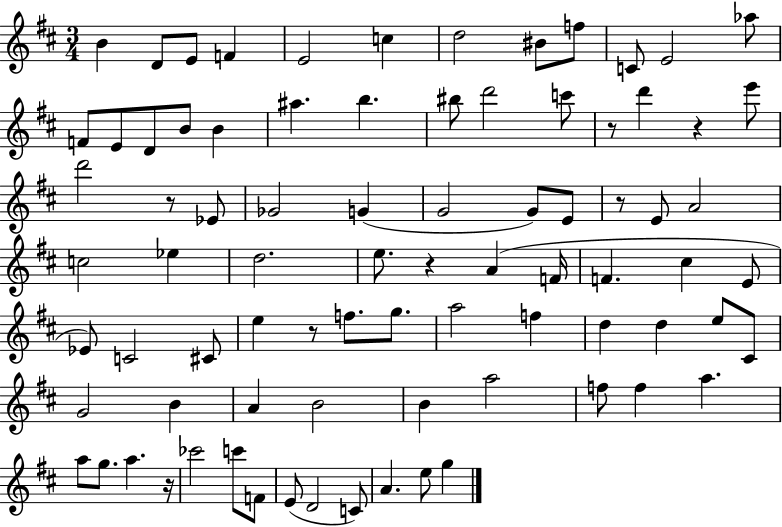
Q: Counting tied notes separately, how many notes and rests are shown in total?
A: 82